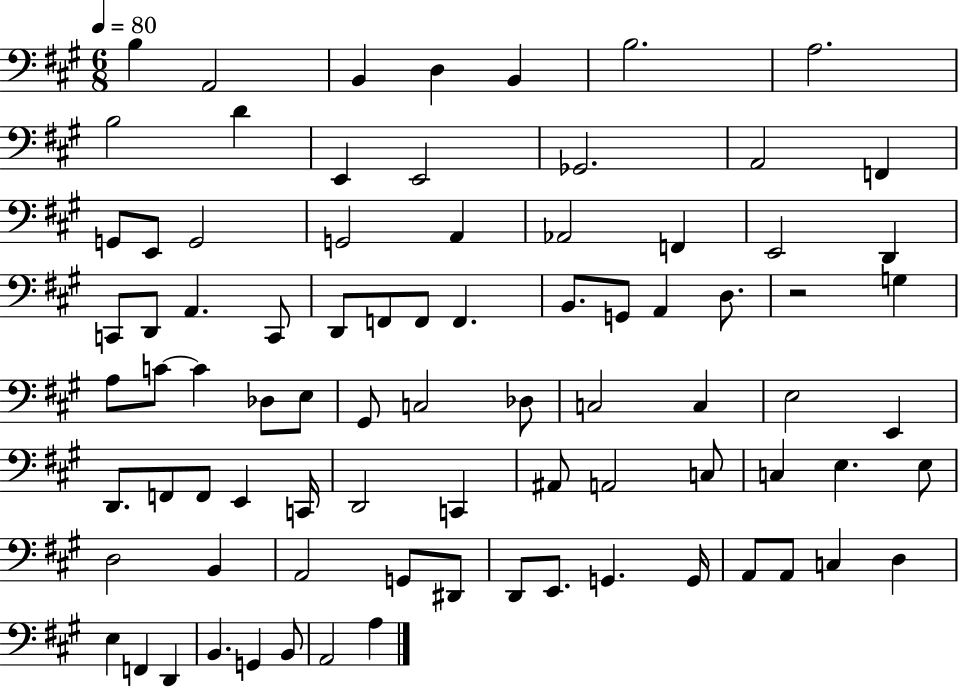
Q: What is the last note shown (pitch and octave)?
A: A3